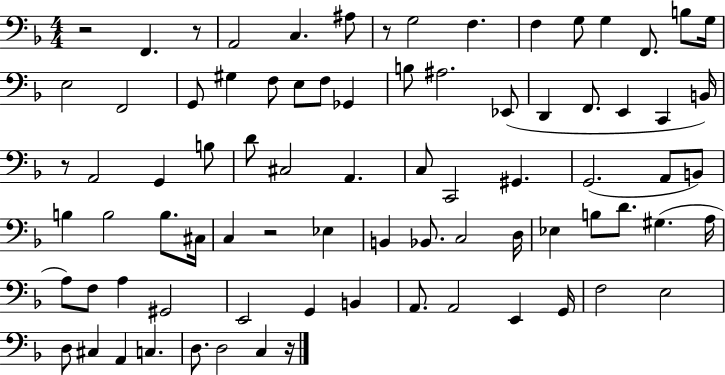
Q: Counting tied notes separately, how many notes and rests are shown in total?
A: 81